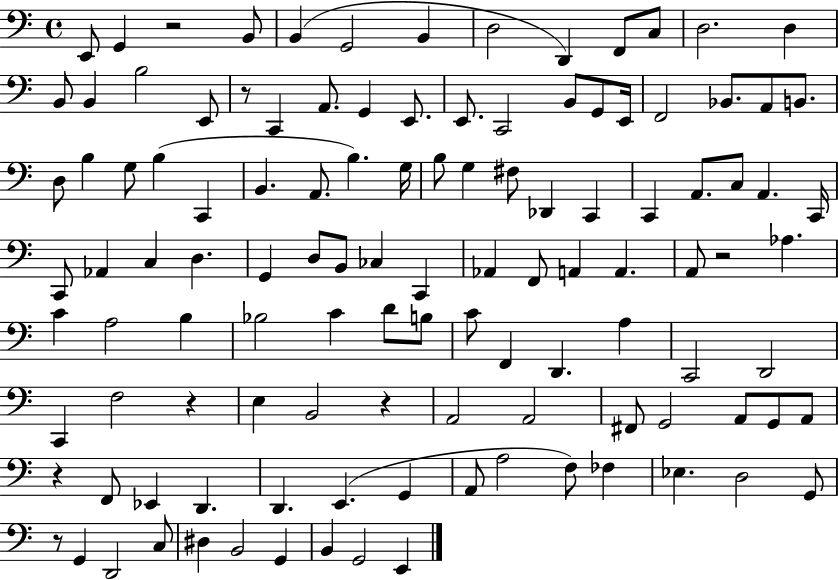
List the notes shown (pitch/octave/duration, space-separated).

E2/e G2/q R/h B2/e B2/q G2/h B2/q D3/h D2/q F2/e C3/e D3/h. D3/q B2/e B2/q B3/h E2/e R/e C2/q A2/e. G2/q E2/e. E2/e. C2/h B2/e G2/e E2/s F2/h Bb2/e. A2/e B2/e. D3/e B3/q G3/e B3/q C2/q B2/q. A2/e. B3/q. G3/s B3/e G3/q F#3/e Db2/q C2/q C2/q A2/e. C3/e A2/q. C2/s C2/e Ab2/q C3/q D3/q. G2/q D3/e B2/e Cb3/q C2/q Ab2/q F2/e A2/q A2/q. A2/e R/h Ab3/q. C4/q A3/h B3/q Bb3/h C4/q D4/e B3/e C4/e F2/q D2/q. A3/q C2/h D2/h C2/q F3/h R/q E3/q B2/h R/q A2/h A2/h F#2/e G2/h A2/e G2/e A2/e R/q F2/e Eb2/q D2/q. D2/q. E2/q. G2/q A2/e A3/h F3/e Fb3/q Eb3/q. D3/h G2/e R/e G2/q D2/h C3/e D#3/q B2/h G2/q B2/q G2/h E2/q